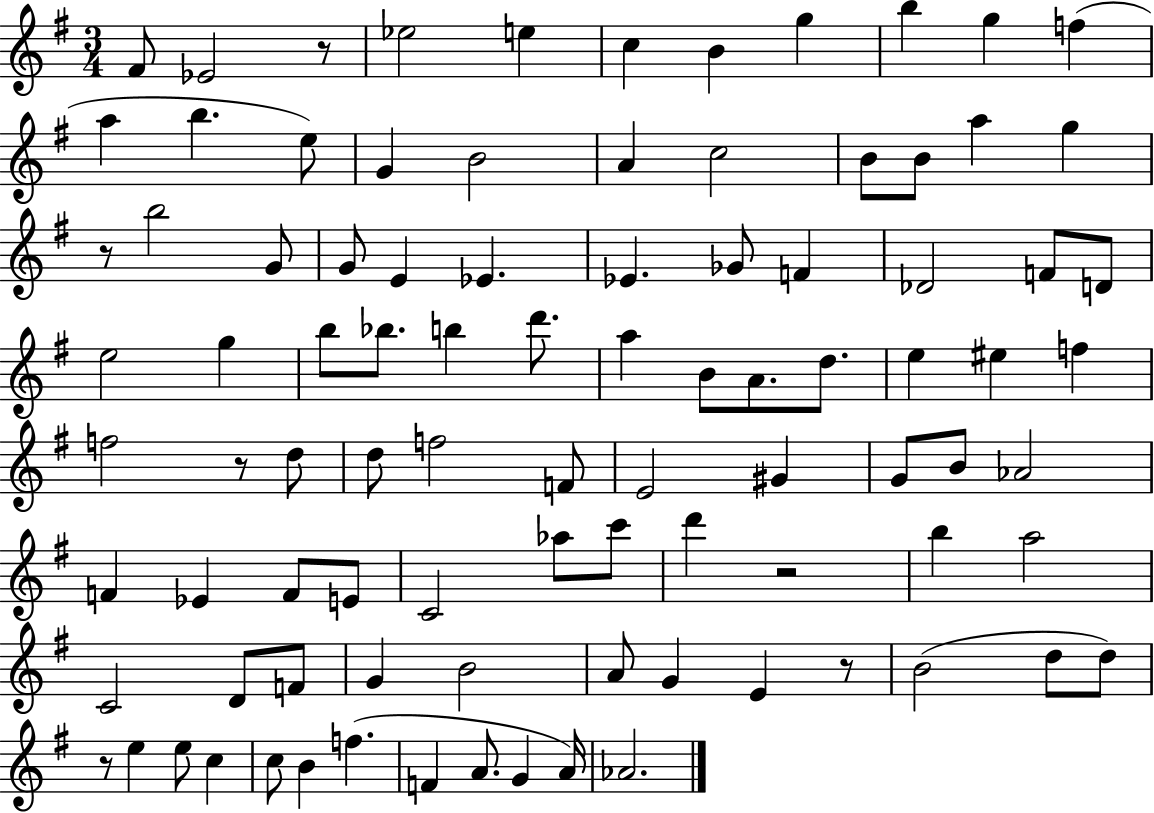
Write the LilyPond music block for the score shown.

{
  \clef treble
  \numericTimeSignature
  \time 3/4
  \key g \major
  fis'8 ees'2 r8 | ees''2 e''4 | c''4 b'4 g''4 | b''4 g''4 f''4( | \break a''4 b''4. e''8) | g'4 b'2 | a'4 c''2 | b'8 b'8 a''4 g''4 | \break r8 b''2 g'8 | g'8 e'4 ees'4. | ees'4. ges'8 f'4 | des'2 f'8 d'8 | \break e''2 g''4 | b''8 bes''8. b''4 d'''8. | a''4 b'8 a'8. d''8. | e''4 eis''4 f''4 | \break f''2 r8 d''8 | d''8 f''2 f'8 | e'2 gis'4 | g'8 b'8 aes'2 | \break f'4 ees'4 f'8 e'8 | c'2 aes''8 c'''8 | d'''4 r2 | b''4 a''2 | \break c'2 d'8 f'8 | g'4 b'2 | a'8 g'4 e'4 r8 | b'2( d''8 d''8) | \break r8 e''4 e''8 c''4 | c''8 b'4 f''4.( | f'4 a'8. g'4 a'16) | aes'2. | \break \bar "|."
}